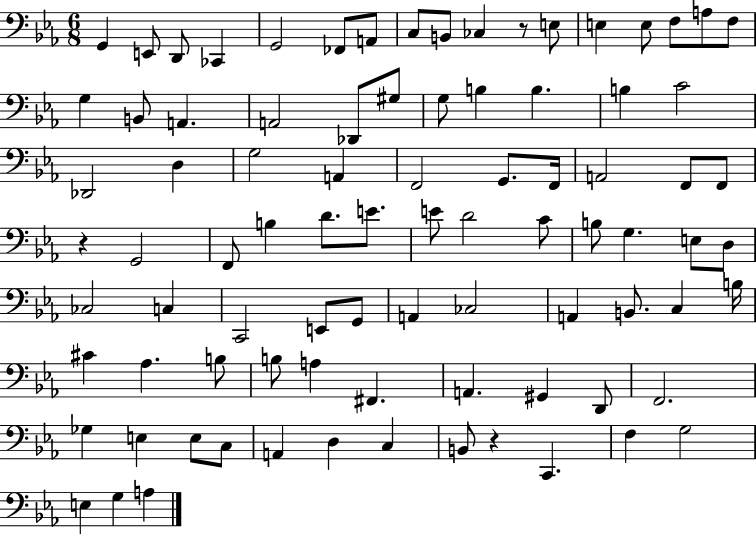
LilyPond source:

{
  \clef bass
  \numericTimeSignature
  \time 6/8
  \key ees \major
  g,4 e,8 d,8 ces,4 | g,2 fes,8 a,8 | c8 b,8 ces4 r8 e8 | e4 e8 f8 a8 f8 | \break g4 b,8 a,4. | a,2 des,8 gis8 | g8 b4 b4. | b4 c'2 | \break des,2 d4 | g2 a,4 | f,2 g,8. f,16 | a,2 f,8 f,8 | \break r4 g,2 | f,8 b4 d'8. e'8. | e'8 d'2 c'8 | b8 g4. e8 d8 | \break ces2 c4 | c,2 e,8 g,8 | a,4 ces2 | a,4 b,8. c4 b16 | \break cis'4 aes4. b8 | b8 a4 fis,4. | a,4. gis,4 d,8 | f,2. | \break ges4 e4 e8 c8 | a,4 d4 c4 | b,8 r4 c,4. | f4 g2 | \break e4 g4 a4 | \bar "|."
}